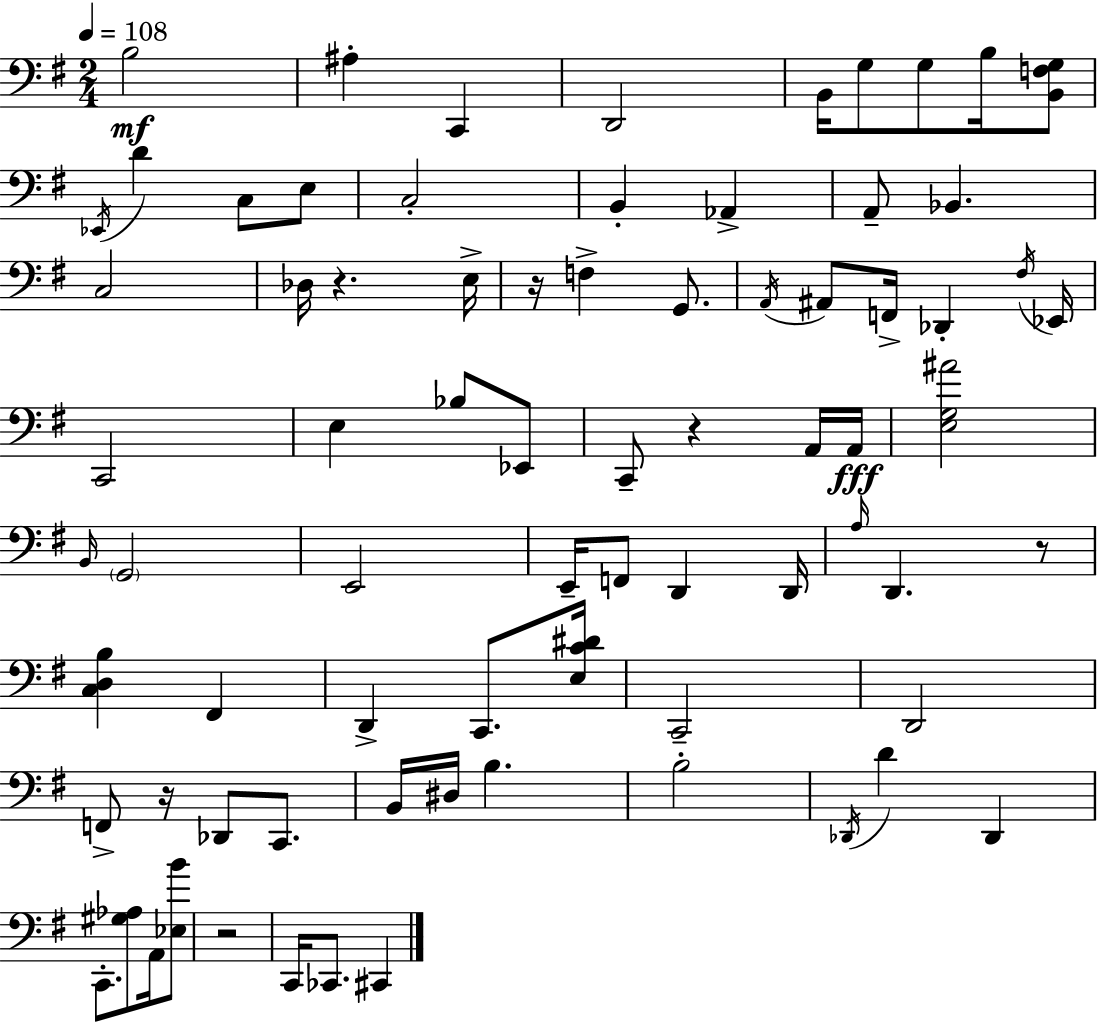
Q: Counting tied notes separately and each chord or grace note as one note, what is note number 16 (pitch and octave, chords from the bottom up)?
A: Ab2